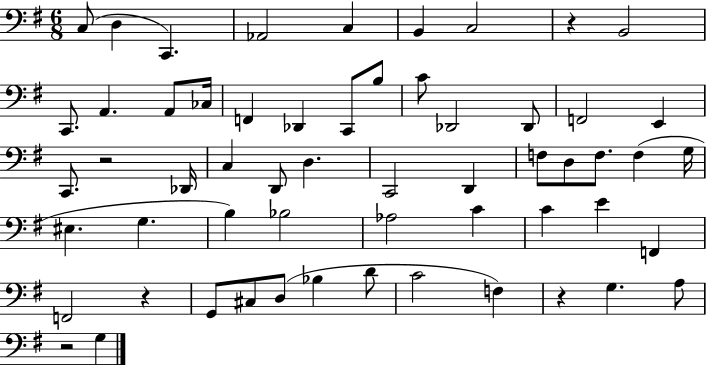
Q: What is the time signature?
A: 6/8